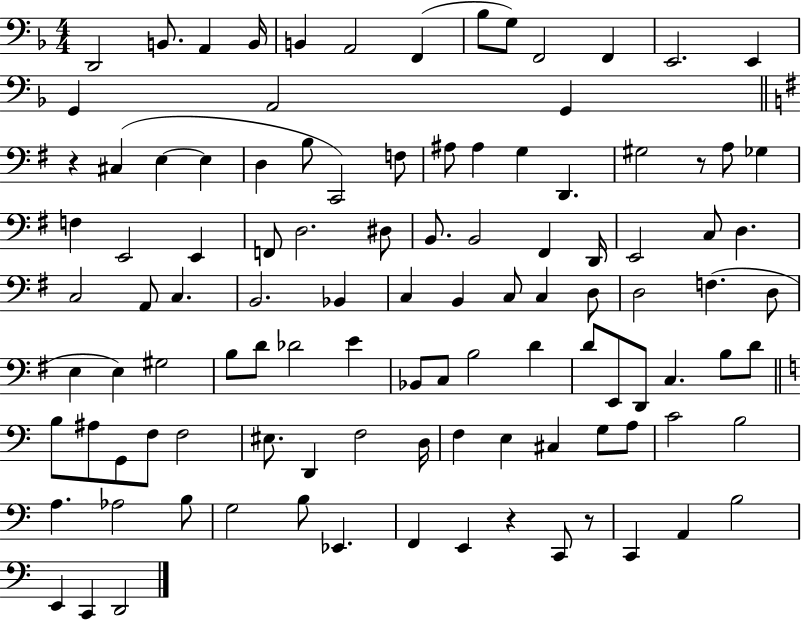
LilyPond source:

{
  \clef bass
  \numericTimeSignature
  \time 4/4
  \key f \major
  d,2 b,8. a,4 b,16 | b,4 a,2 f,4( | bes8 g8) f,2 f,4 | e,2. e,4 | \break g,4 a,2 g,4 | \bar "||" \break \key g \major r4 cis4( e4~ e4 | d4 b8 c,2) f8 | ais8 ais4 g4 d,4. | gis2 r8 a8 ges4 | \break f4 e,2 e,4 | f,8 d2. dis8 | b,8. b,2 fis,4 d,16 | e,2 c8 d4. | \break c2 a,8 c4. | b,2. bes,4 | c4 b,4 c8 c4 d8 | d2 f4.( d8 | \break e4 e4) gis2 | b8 d'8 des'2 e'4 | bes,8 c8 b2 d'4 | d'8 e,8 d,8 c4. b8 d'8 | \break \bar "||" \break \key a \minor b8 ais8 g,8 f8 f2 | eis8. d,4 f2 d16 | f4 e4 cis4 g8 a8 | c'2 b2 | \break a4. aes2 b8 | g2 b8 ees,4. | f,4 e,4 r4 c,8 r8 | c,4 a,4 b2 | \break e,4 c,4 d,2 | \bar "|."
}